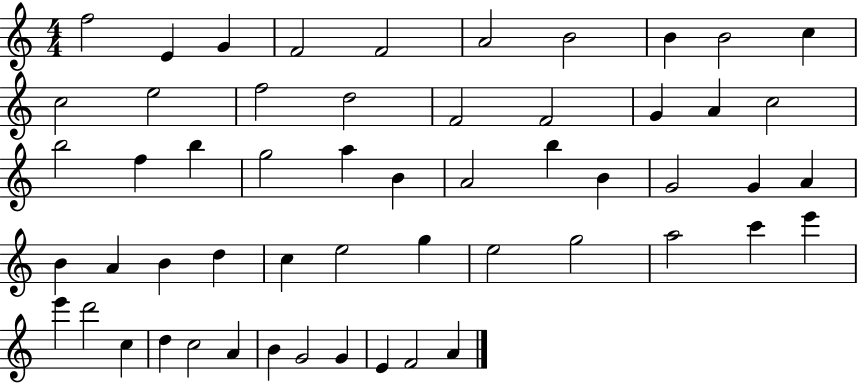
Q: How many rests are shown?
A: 0